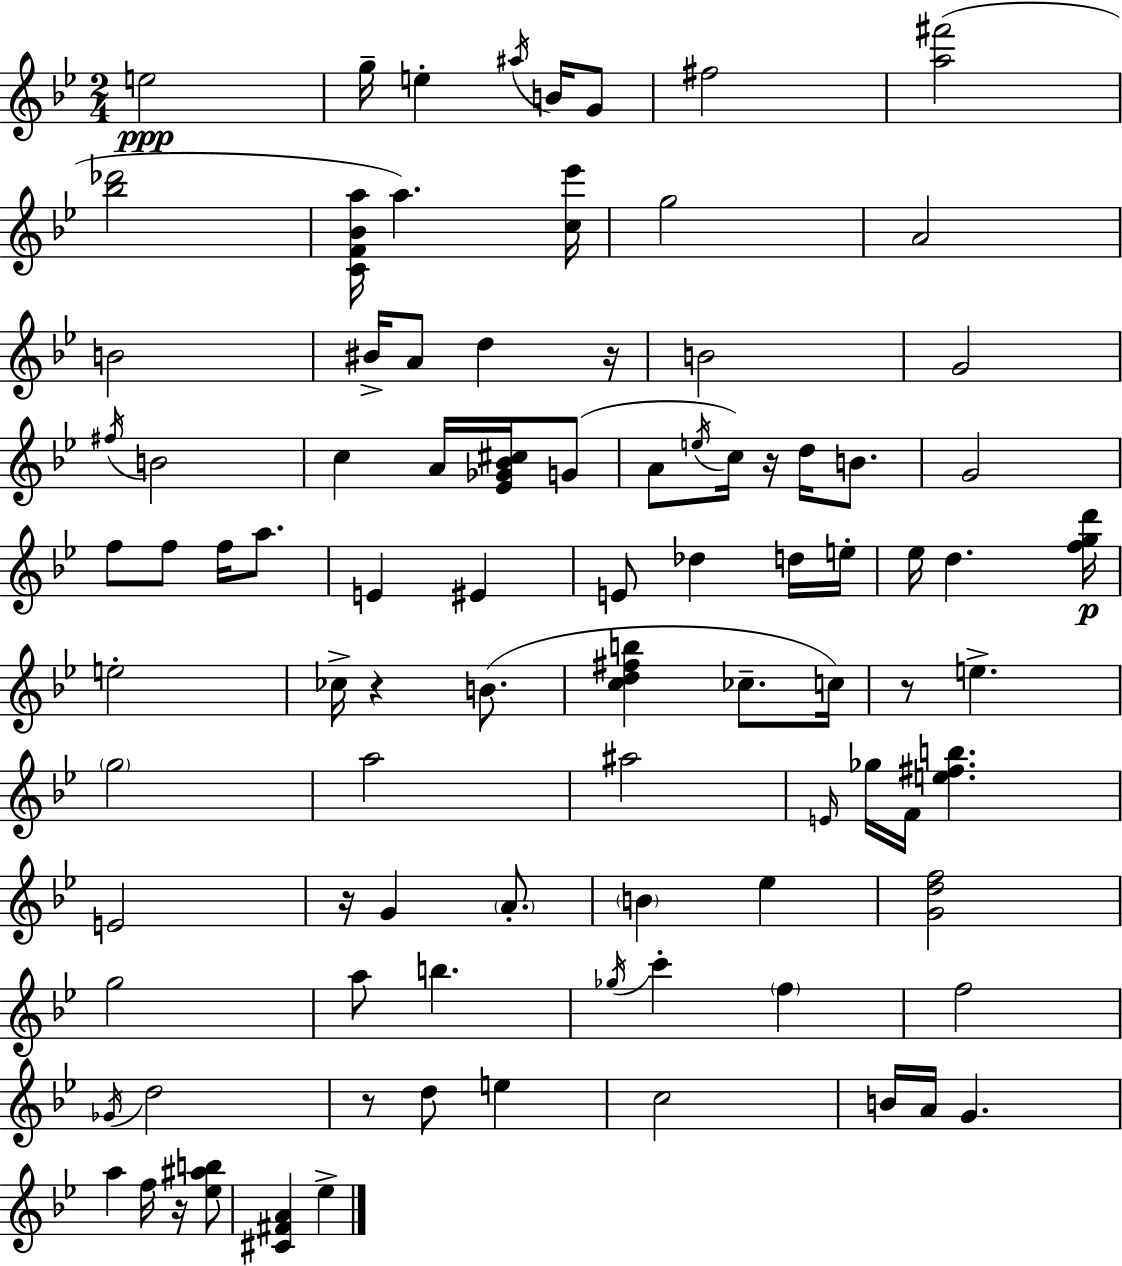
{
  \clef treble
  \numericTimeSignature
  \time 2/4
  \key g \minor
  e''2\ppp | g''16-- e''4-. \acciaccatura { ais''16 } b'16 g'8 | fis''2 | <a'' fis'''>2( | \break <bes'' des'''>2 | <c' f' bes' a''>16 a''4.) <c'' ees'''>16 | g''2 | a'2 | \break b'2 | bis'16-> a'8 d''4 r16 | b'2 | g'2 | \break \acciaccatura { fis''16 } b'2 | c''4 a'16 <ees' ges' bes' cis''>16 g'8( | a'8 \acciaccatura { e''16 } c''16) r16 d''16 b'8. | g'2 | \break f''8 f''8 f''16 a''8. | e'4 eis'4 | e'8 des''4 d''16 e''16-. | ees''16 d''4. <f'' g'' d'''>16\p | \break e''2-. | ces''16-> r4 b'8.( | <c'' d'' fis'' b''>4 ces''8.-- c''16) | r8 e''4.-> | \break \parenthesize g''2 | a''2 | ais''2 | \grace { e'16 } ges''16 f'16 <e'' fis'' b''>4. | \break e'2 | r16 g'4 \parenthesize a'8.-. | \parenthesize b'4 ees''4 | <g' d'' f''>2 | \break g''2 | a''8 b''4. | \acciaccatura { ges''16 } c'''4-. \parenthesize f''4 | f''2 | \break \acciaccatura { ges'16 } d''2 | r8 d''8 e''4 | c''2 | b'16 a'16 g'4. | \break a''4 f''16 r16 <ees'' ais'' b''>8 | <cis' fis' a'>4 ees''4-> | \bar "|."
}